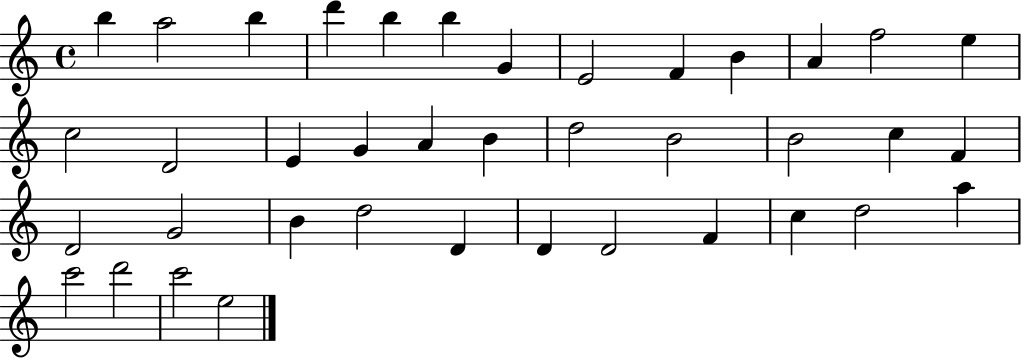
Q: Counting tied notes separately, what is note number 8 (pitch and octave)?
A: E4